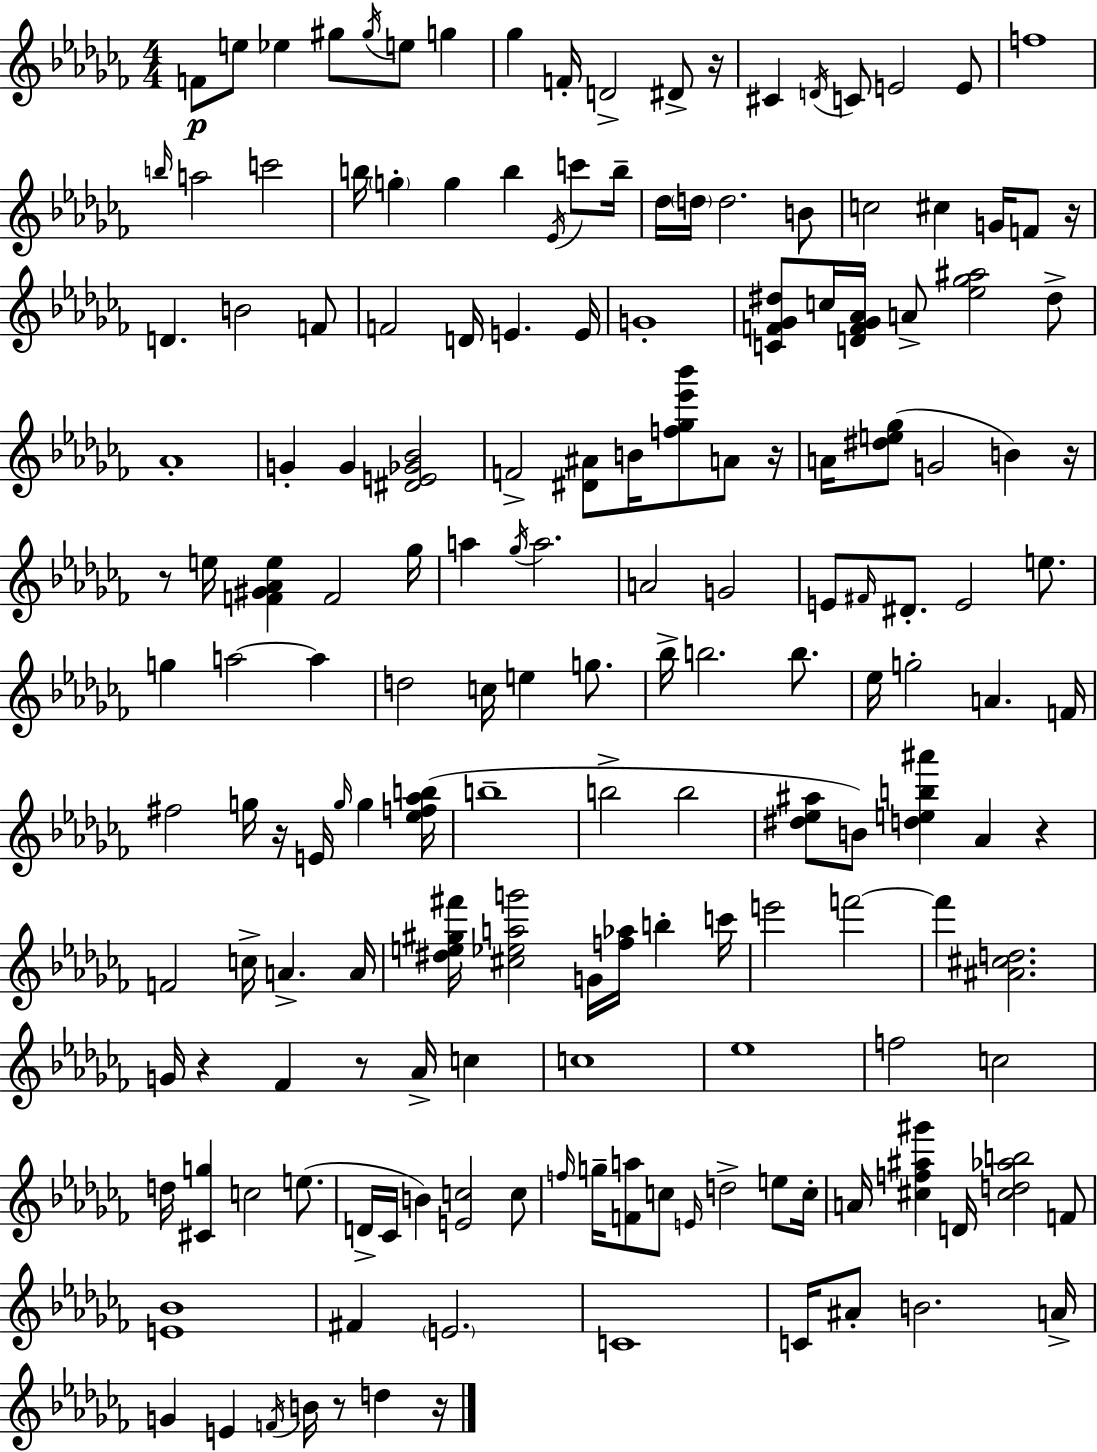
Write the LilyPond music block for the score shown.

{
  \clef treble
  \numericTimeSignature
  \time 4/4
  \key aes \minor
  f'8\p e''8 ees''4 gis''8 \acciaccatura { gis''16 } e''8 g''4 | ges''4 f'16-. d'2-> dis'8-> r16 | cis'4 \acciaccatura { d'16 } c'8 e'2 e'8 | f''1 | \break \grace { b''16 } a''2 c'''2 | b''16 \parenthesize g''4-. g''4 b''4 \acciaccatura { ees'16 } c'''8 b''16-- | des''16 \parenthesize d''16 d''2. b'8 | c''2 cis''4 g'16 f'8 r16 | \break d'4. b'2 f'8 | f'2 d'16 e'4. e'16 | g'1-. | <c' f' ges' dis''>8 c''16 <d' f' ges' aes'>16 a'8-> <ees'' ges'' ais''>2 dis''8-> | \break aes'1-. | g'4-. g'4 <dis' e' ges' bes'>2 | f'2-> <dis' ais'>8 b'16 <f'' ges'' ees''' bes'''>8 a'8 r16 | a'16 <dis'' e'' ges''>8( g'2 b'4) r16 | \break r8 e''16 <f' gis' aes' e''>4 f'2 ges''16 | a''4 \acciaccatura { ges''16 } a''2. | a'2 g'2 | e'8 \grace { fis'16 } dis'8.-. e'2 e''8. | \break g''4 a''2~ a''4 | d''2 c''16 e''4 g''8. | bes''16-> b''2. b''8. | ees''16 g''2-. a'4. f'16 | \break fis''2 g''16 r16 e'16 \grace { g''16 } g''4 <ees'' f'' aes'' b''>16( | b''1-- | b''2-> b''2 | <dis'' ees'' ais''>8 b'8) <d'' e'' b'' ais'''>4 aes'4 r4 | \break f'2 c''16-> a'4.-> a'16 | <dis'' e'' gis'' fis'''>16 <cis'' ees'' a'' g'''>2 g'16 <f'' aes''>16 b''4-. c'''16 | e'''2 f'''2~ | f'''4 <ais' cis'' d''>2. | \break g'16 r4 fes'4 r8 aes'16-> c''4 | c''1 | ees''1 | f''2 c''2 | \break d''16 <cis' g''>4 c''2 e''8.( | d'16-> ces'16 b'4) <e' c''>2 c''8 | \grace { f''16 } g''16-- <f' a''>8 c''8 \grace { e'16 } d''2-> e''8 c''16-. | a'16 <cis'' f'' ais'' gis'''>4 d'16 <cis'' d'' aes'' b''>2 f'8 | \break <e' bes'>1 | fis'4 \parenthesize e'2. | c'1 | c'16 ais'8-. b'2. a'16-> | \break g'4 e'4 \acciaccatura { f'16 } b'16 r8 d''4 r16 | \bar "|."
}